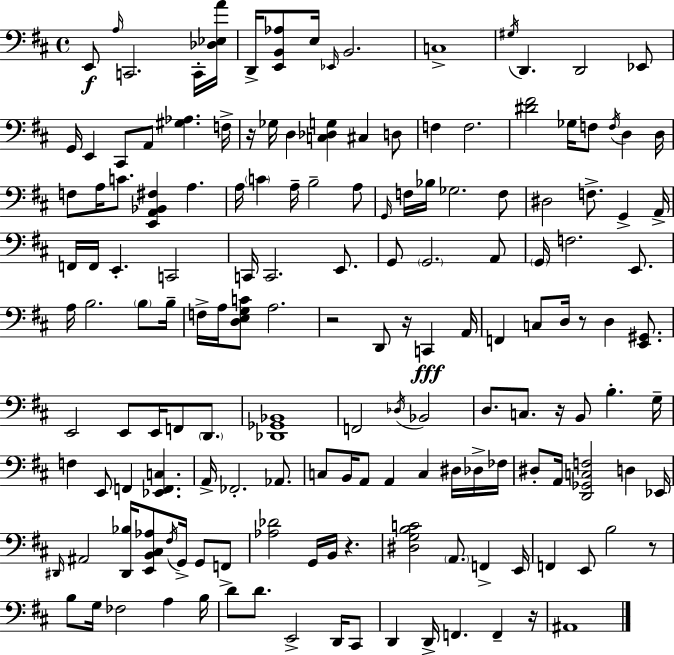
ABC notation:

X:1
T:
M:C
L:1/8
K:D clef=bass
!f!E,, {A,/2} =C,,6 .=C,,/2 [_D,_E,A]/2 | !accent!D,,/2 [E,,B,,_A,] E,/2 {_E,,/2} B,,6 | !accent!=C,8 | {/^G,/2} D,,3 D,,4 _E,, |
G,,/2 E,,2 C,, A,, [^G,_A,]3 !accent!=F,/2 | z/2 _G,/2 D,2 [=C,_D,=G,]2 ^C,2 =D, | =F,2 =F,6 | [^DF]4 _G,/2 =F, {/=F,/2} =D,2 =D,/2 |
=F, A,/2 =C3/2 [E,,A,,_B,,^F,]2 A,3 | A,/2 =C2 !tenuto!A,/2 !tenuto!B,4 A, | {G,,/2} =F,/2 _B,/2 _G,6 =F, | ^D,4 !accent!=F,3/2 !accent!G,,2 !accent!A,,/2 |
=F,,/2 =F,,/2 .E,,3 =C,,4 | =C,,/2 =C,,6 E,,3/2 | G,, G,,6 A,, | G,,/2 =F,6 E,,3/2 |
A,/2 B,6 B, !tenuto!B,/2 | !accent!=F,/2 A,/2 [D,E,G,=C] A,6 | z4 D,, z/2 !fff!=C,,2 A,,/2 | =F,,2 =C, D,/2 z D,2 [E,,^G,,]3/2 |
E,,4 E,, E,,/2 =F,, D,,3/2 | [_D,,_G,,_B,,]8 | =F,,4 {/_D,/2} _B,,4 | D,3/2 =C,3/2 z/2 B,, .B,3 !tenuto!G,/2 |
=F,2 E,, =F,,2 [_E,,=F,,=C,]3 | !accent!A,,/2 ._F,,6 _A,,3/2 | =C, B,,/2 A,, A,,2 =C,2 ^D,/2 !accent!_D,/2 _F,/2 | .^D, A,,/2 [=D,,_G,,=C,=F,]4 =D,2 _E,,/2 |
{^D,,/2} ^A,,4 [^D,,_B,]/2 [E,,=B,,C,_A,] {/F,/2} !accent!G,,/2 G,, !accent!=F,, | [_A,_D]4 G,,/2 B,,/2 z3 | [^D,G,B,=C]4 A,,3/2 !accent!=F,,2 E,,/2 | =F,,2 E,, B,4 z |
B, G,/2 _F,4 A,2 B,/2 | D D3/2 !accent!E,,4 D,,/2 C,, | D,,2 !accent!D,,/2 =F,,3 !tenuto!=F,,2 z/2 | ^A,,8 |]